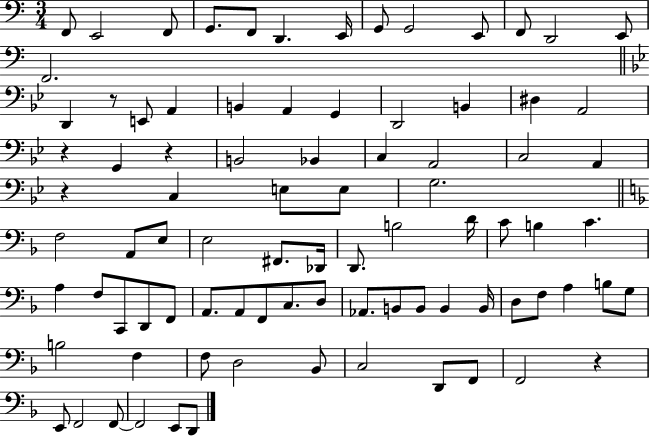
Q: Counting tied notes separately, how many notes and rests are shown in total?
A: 87